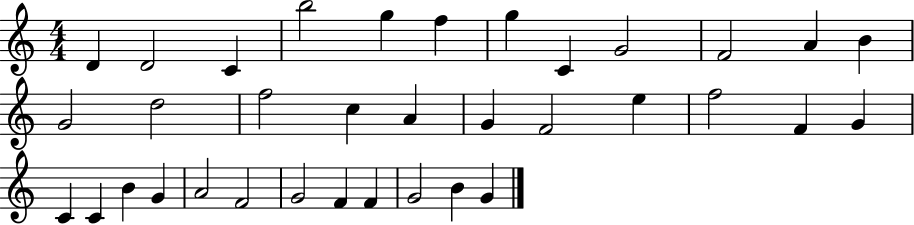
{
  \clef treble
  \numericTimeSignature
  \time 4/4
  \key c \major
  d'4 d'2 c'4 | b''2 g''4 f''4 | g''4 c'4 g'2 | f'2 a'4 b'4 | \break g'2 d''2 | f''2 c''4 a'4 | g'4 f'2 e''4 | f''2 f'4 g'4 | \break c'4 c'4 b'4 g'4 | a'2 f'2 | g'2 f'4 f'4 | g'2 b'4 g'4 | \break \bar "|."
}